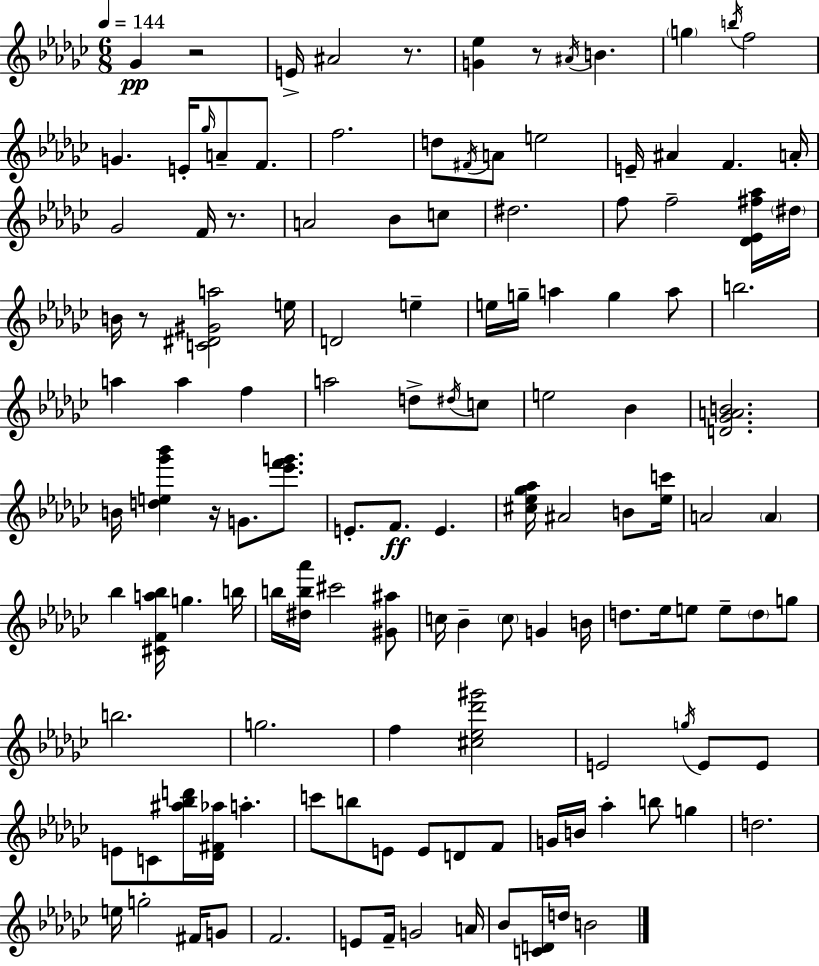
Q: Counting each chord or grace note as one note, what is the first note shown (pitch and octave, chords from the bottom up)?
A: Gb4